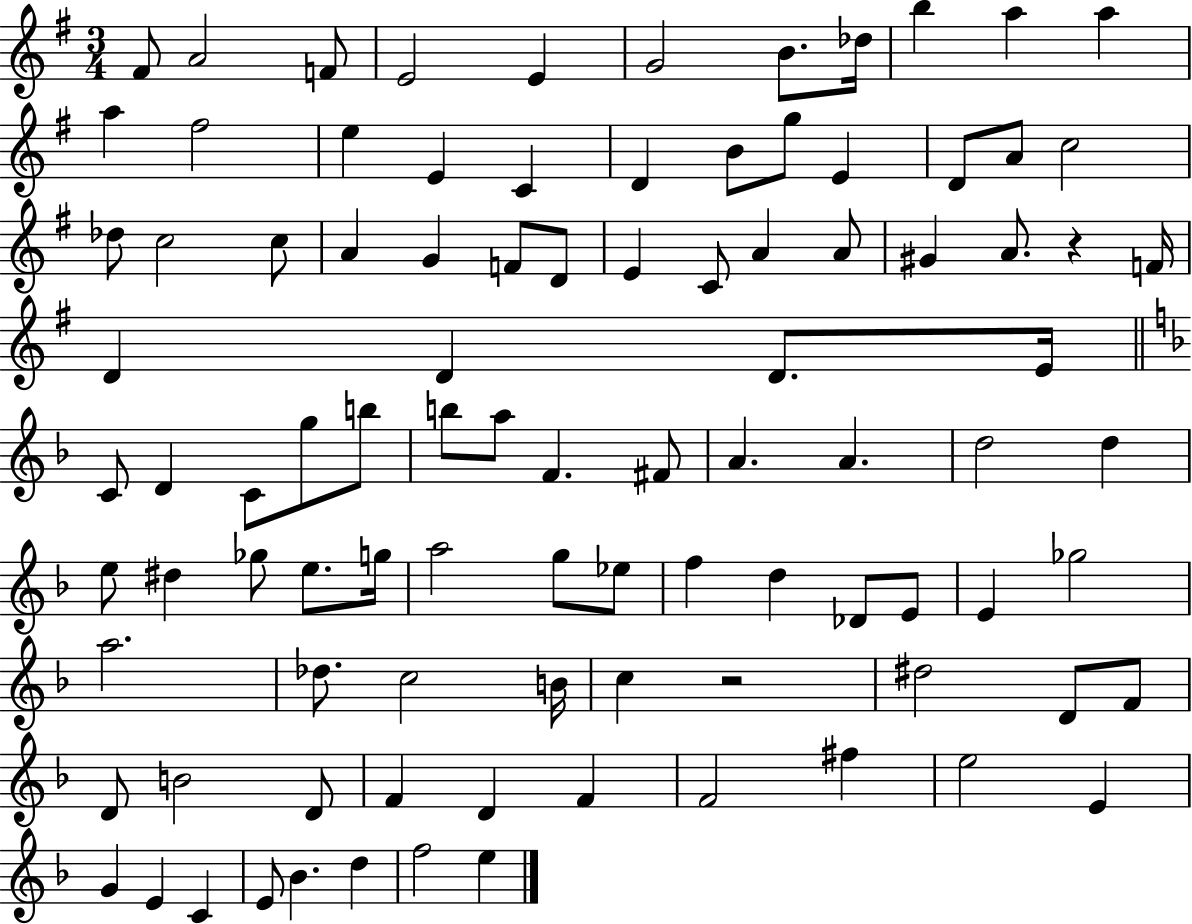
X:1
T:
M:3/4
L:1/8
K:G
F A4 =F | E4 E2 | G4 B3/2 _d/2 | b2 a2 a2 |
a2 f4 | e2 E2 C2 | D2 B g E2 | D A c4 |
_d c4 c | A2 G2 =F D | E2 C A2 A | ^G2 A3/2 z2 =F/2 |
D2 D2 D3/2 E/2 ||
K:Dm
C D2 C g =b | =b a F3 ^F | A3 A3 | d4 d2 |
e ^d2 _g e3/2 =g/2 | a4 g _e | f2 d2 _D E | E2 _g4 |
a6 | _d3/2 c4 =B/2 | c2 z4 | ^d4 =D F |
D =B4 D | F2 D2 F2 | F4 ^f2 | e4 E2 |
G2 E2 C2 | E B3 d2 | f4 e2 |]